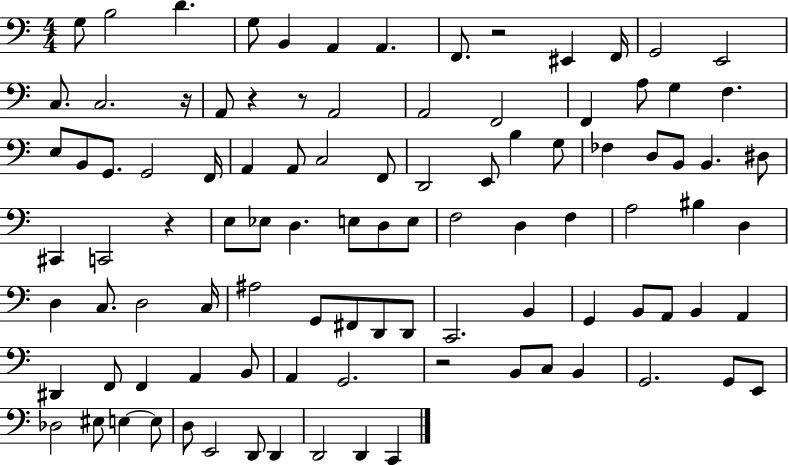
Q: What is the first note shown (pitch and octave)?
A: G3